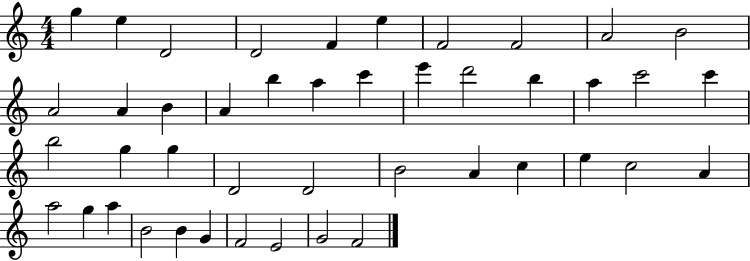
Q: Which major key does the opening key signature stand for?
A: C major